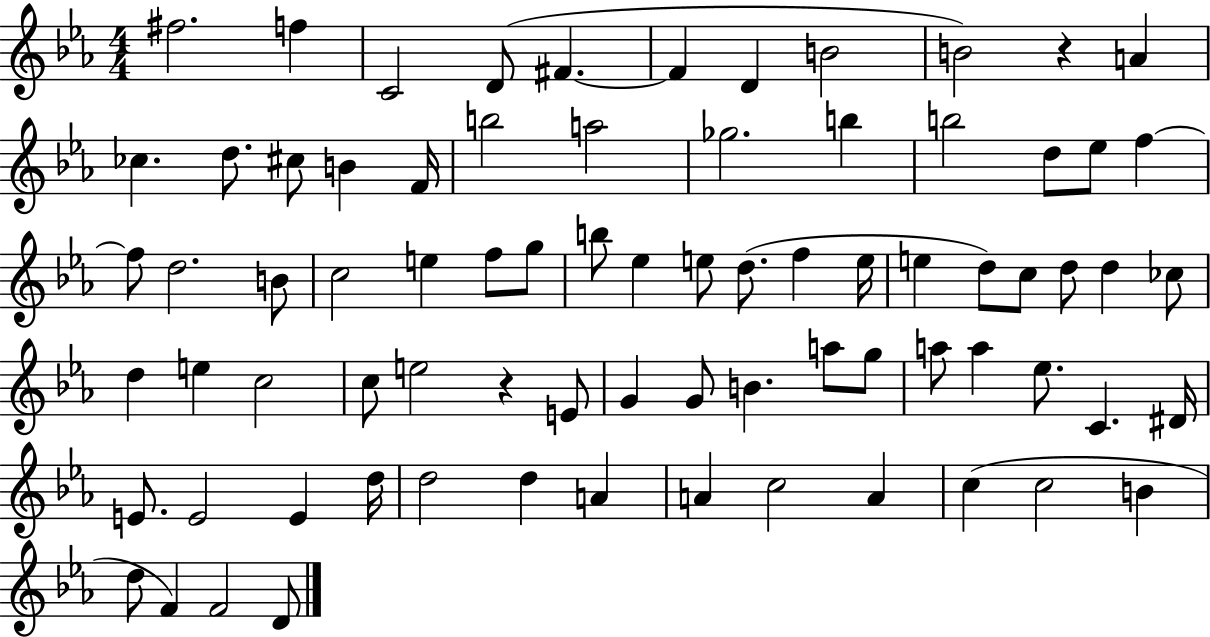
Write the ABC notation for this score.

X:1
T:
M:4/4
L:1/8
K:Eb
^f6 =f2 | C4 (D ^F3- | ^F2 D2 =B4 | =B4) z2 =A2 |
_c3 d3/2 ^c =B2 F/2 | =b4 =a4 | _g6 =b2 | =b4 d e f2- |
f d6 =B | c4 =e2 f g | =b e2 =e (d3/2 f2 =e/2 | =e2 d) c d d2 _c |
d2 =e2 c4 | c =e4 z2 =E | G2 G =B3 =a g | =a =a2 e3/2 C3 ^D/2 |
=E3/2 =E4 =E2 d/2 | d4 d2 =A2 | =A2 c4 =A2 | (c2 c4 =B2 |
d F2) F4 D |]